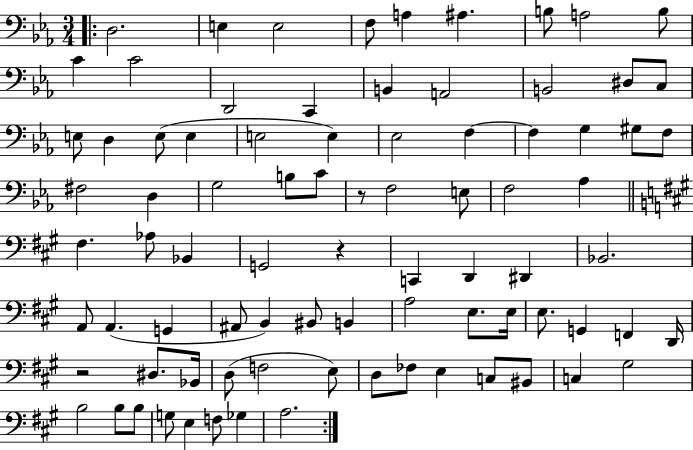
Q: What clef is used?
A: bass